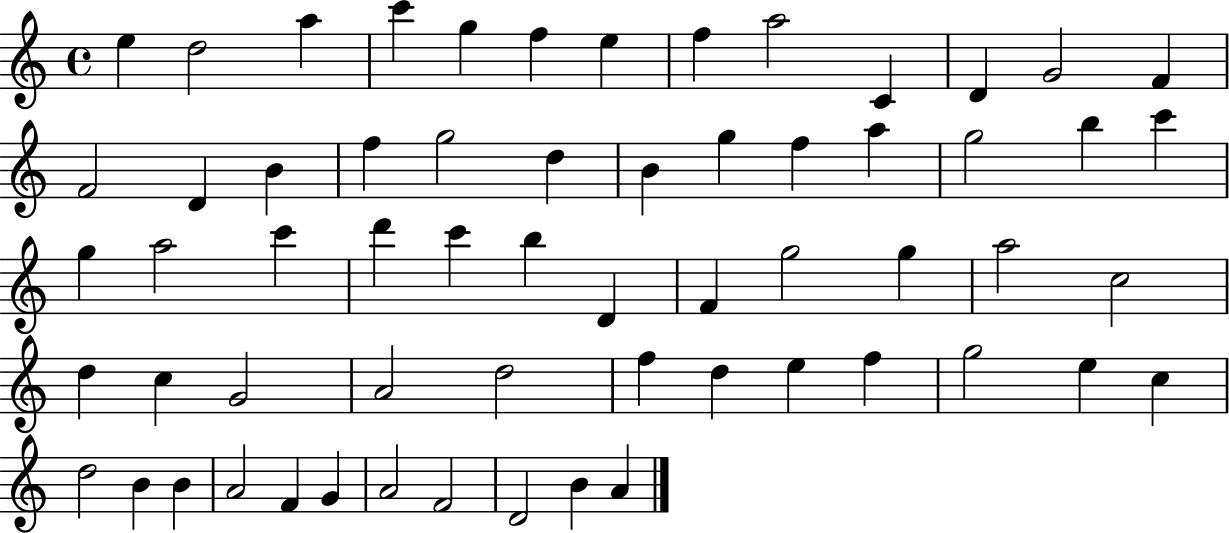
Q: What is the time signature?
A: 4/4